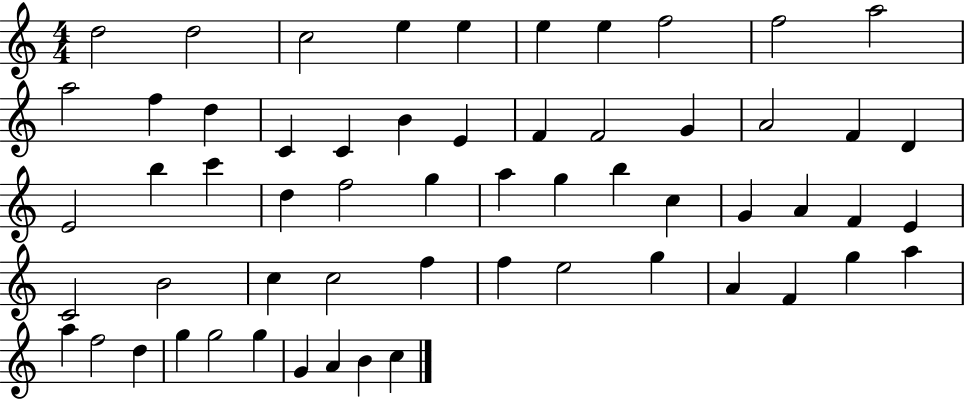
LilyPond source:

{
  \clef treble
  \numericTimeSignature
  \time 4/4
  \key c \major
  d''2 d''2 | c''2 e''4 e''4 | e''4 e''4 f''2 | f''2 a''2 | \break a''2 f''4 d''4 | c'4 c'4 b'4 e'4 | f'4 f'2 g'4 | a'2 f'4 d'4 | \break e'2 b''4 c'''4 | d''4 f''2 g''4 | a''4 g''4 b''4 c''4 | g'4 a'4 f'4 e'4 | \break c'2 b'2 | c''4 c''2 f''4 | f''4 e''2 g''4 | a'4 f'4 g''4 a''4 | \break a''4 f''2 d''4 | g''4 g''2 g''4 | g'4 a'4 b'4 c''4 | \bar "|."
}